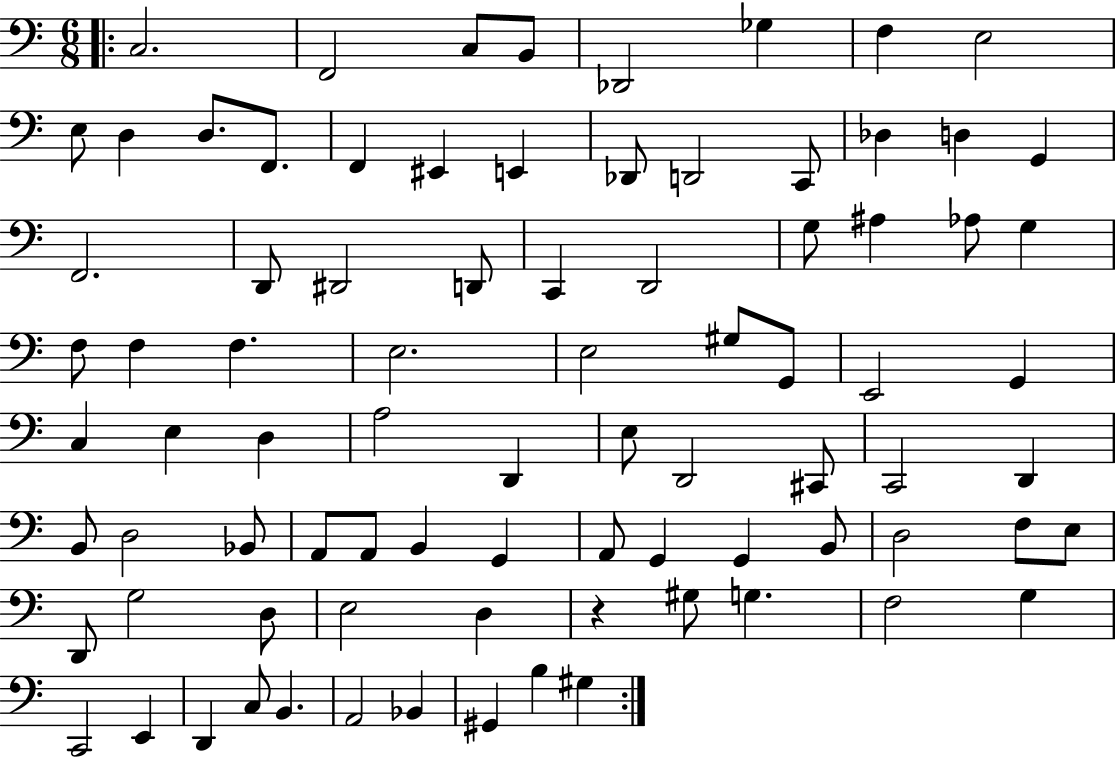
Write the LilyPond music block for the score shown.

{
  \clef bass
  \numericTimeSignature
  \time 6/8
  \key c \major
  \repeat volta 2 { \bar ".|:" c2. | f,2 c8 b,8 | des,2 ges4 | f4 e2 | \break e8 d4 d8. f,8. | f,4 eis,4 e,4 | des,8 d,2 c,8 | des4 d4 g,4 | \break f,2. | d,8 dis,2 d,8 | c,4 d,2 | g8 ais4 aes8 g4 | \break f8 f4 f4. | e2. | e2 gis8 g,8 | e,2 g,4 | \break c4 e4 d4 | a2 d,4 | e8 d,2 cis,8 | c,2 d,4 | \break b,8 d2 bes,8 | a,8 a,8 b,4 g,4 | a,8 g,4 g,4 b,8 | d2 f8 e8 | \break d,8 g2 d8 | e2 d4 | r4 gis8 g4. | f2 g4 | \break c,2 e,4 | d,4 c8 b,4. | a,2 bes,4 | gis,4 b4 gis4 | \break }
}